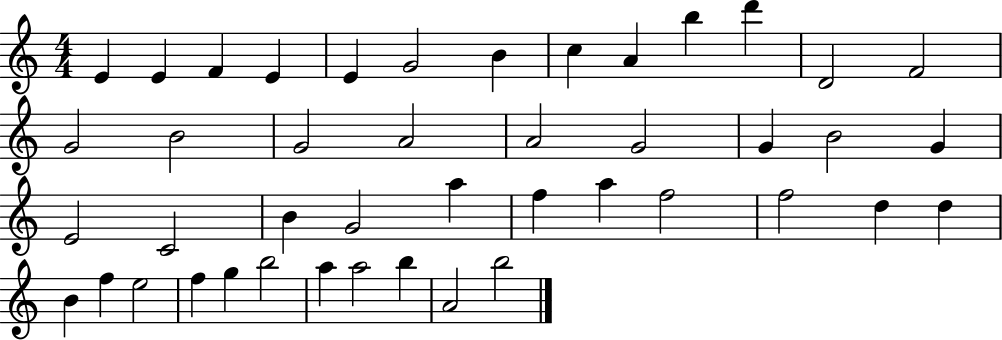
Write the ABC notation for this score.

X:1
T:
M:4/4
L:1/8
K:C
E2 E2 F2 E2 | E2 G4 B2 | c2 A2 b2 d'2 | D4 F4 |
G4 B4 | G4 A4 | A4 G4 | G2 B4 G2 |
E4 C4 | B2 G4 a2 | f2 a2 f4 | f4 d2 d2 |
B2 f2 e4 | f2 g2 b4 | a2 a4 b2 | A4 b4 |]